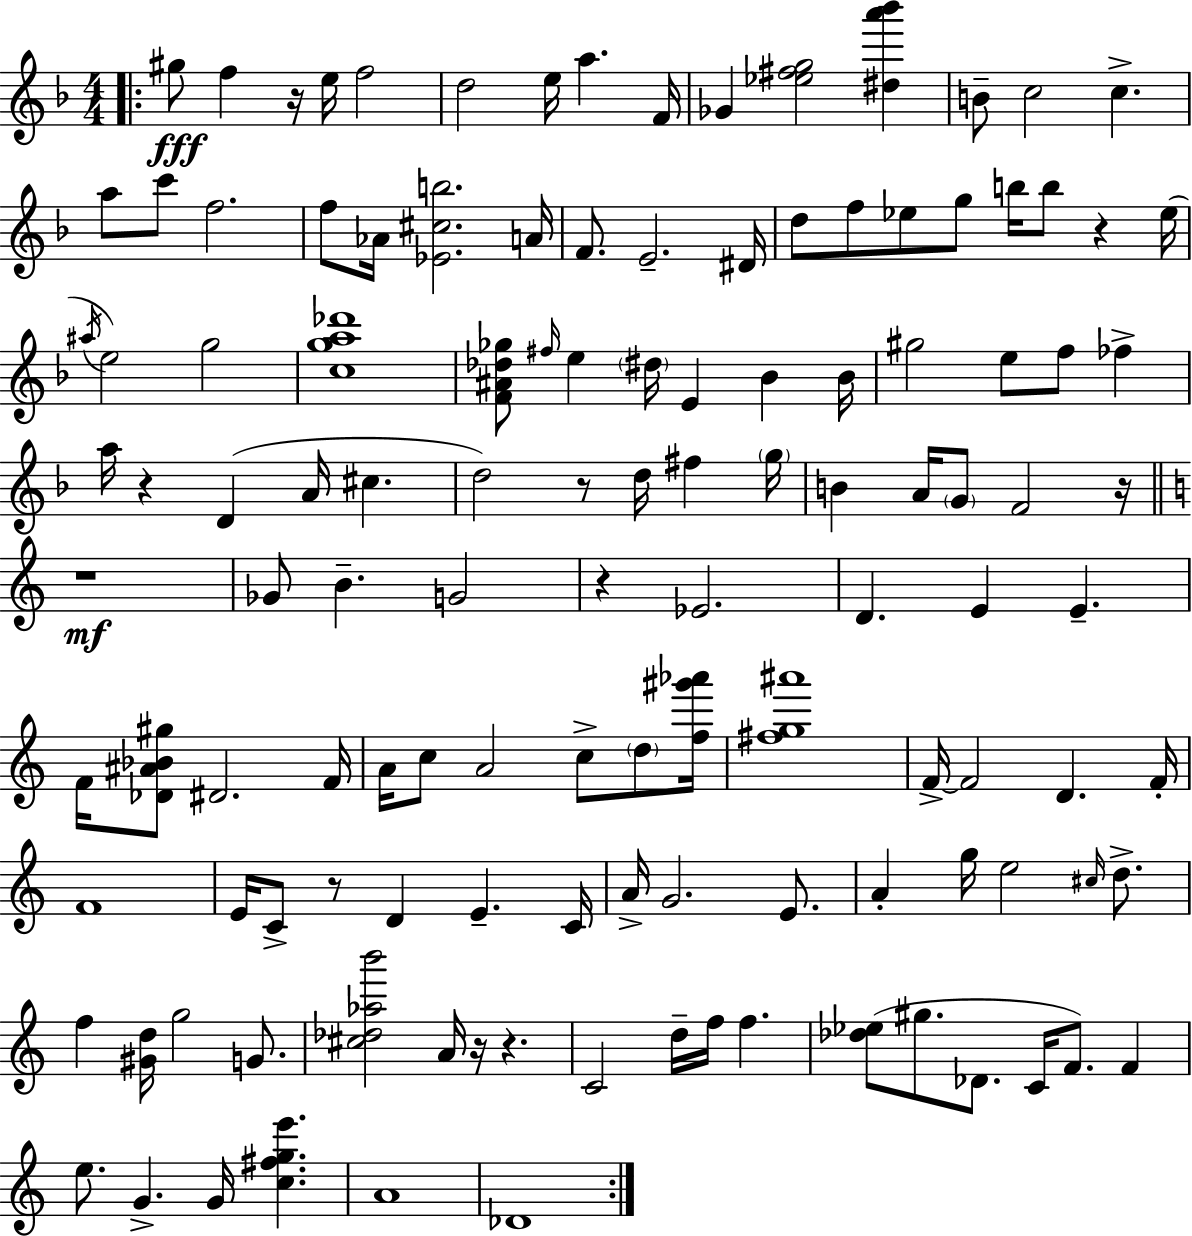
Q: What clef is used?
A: treble